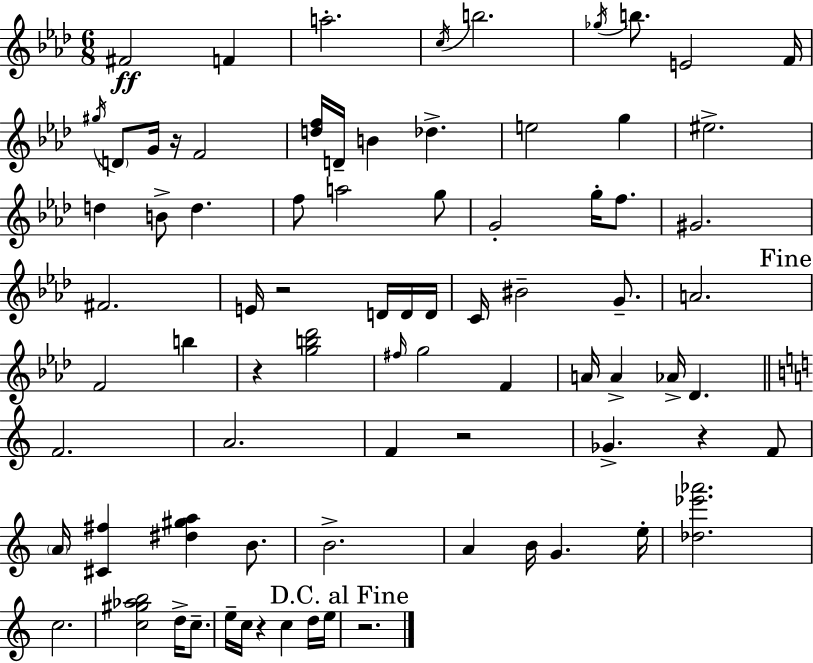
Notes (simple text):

F#4/h F4/q A5/h. {C5/s} B5/h. {Gb5/s} B5/e. E4/h F4/s {G#5/s} D4/e G4/s R/s F4/h [D5,F5]/s D4/s B4/q Db5/q. E5/h G5/q E#5/h. D5/q B4/e D5/q. F5/e A5/h G5/e G4/h G5/s F5/e. G#4/h. F#4/h. E4/s R/h D4/s D4/s D4/s C4/s B#4/h G4/e. A4/h. F4/h B5/q R/q [G5,B5,Db6]/h {F#5/s} G5/h F4/q A4/s A4/q Ab4/s Db4/q. F4/h. A4/h. F4/q R/h Gb4/q. R/q F4/e A4/s [C#4,F#5]/q [D#5,G#5,A5]/q B4/e. B4/h. A4/q B4/s G4/q. E5/s [Db5,Eb6,Ab6]/h. C5/h. [C5,G#5,Ab5,B5]/h D5/s C5/e. E5/s C5/s R/q C5/q D5/s E5/s R/h.